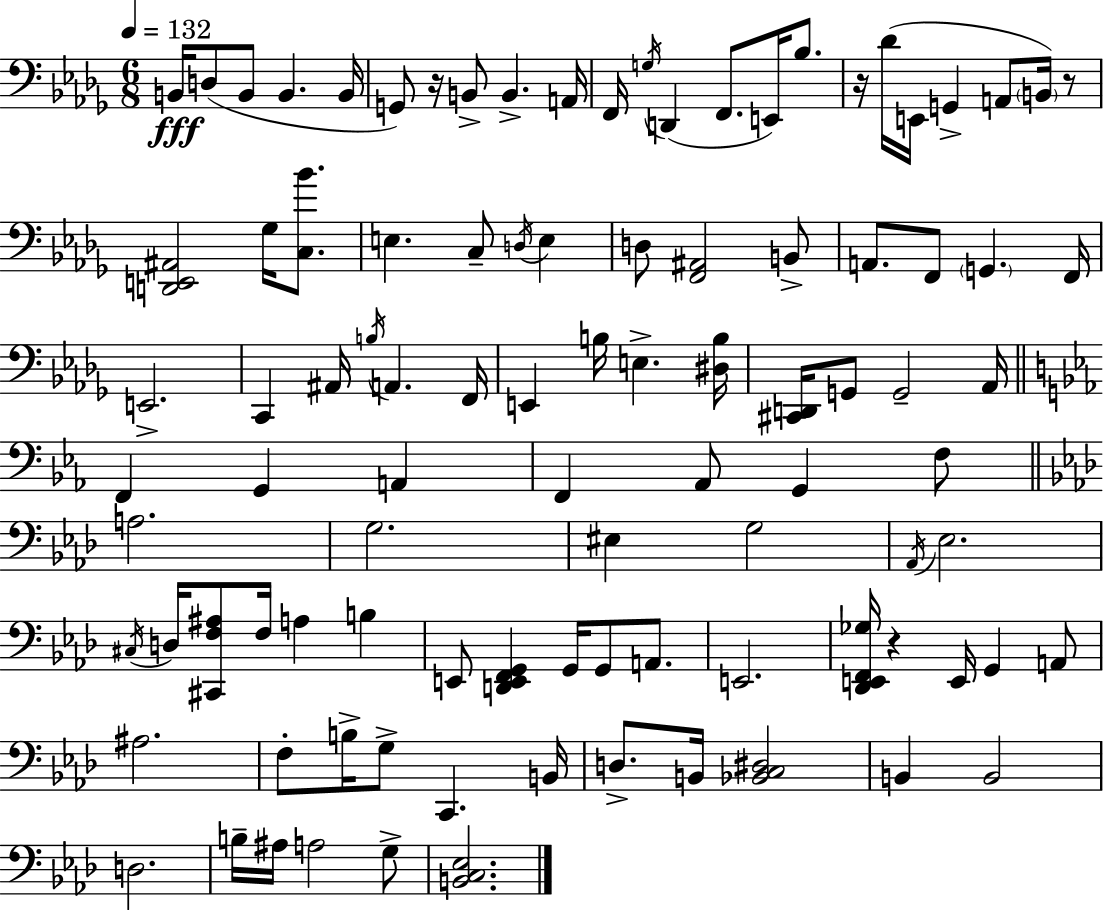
{
  \clef bass
  \numericTimeSignature
  \time 6/8
  \key bes \minor
  \tempo 4 = 132
  b,16\fff d8( b,8 b,4. b,16 | g,8) r16 b,8-> b,4.-> a,16 | f,16 \acciaccatura { g16 } d,4( f,8. e,16) bes8. | r16 des'16( e,16 g,4-> a,8 \parenthesize b,16) r8 | \break <d, e, ais,>2 ges16 <c bes'>8. | e4. c8-- \acciaccatura { d16 } e4 | d8 <f, ais,>2 b,8-> | a,8. f,8 \parenthesize g,4. f,16 | \break e,2.-> | c,4 ais,16 \acciaccatura { b16 } a,4. f,16 | e,4 b16 e4.-> <dis b>16 | <cis, d,>16 g,8 g,2-- aes,16 | \break \bar "||" \break \key ees \major f,4 g,4 a,4 | f,4 aes,8 g,4 f8 | \bar "||" \break \key aes \major a2. | g2. | eis4 g2 | \acciaccatura { aes,16 } ees2. | \break \acciaccatura { cis16 } d16 <cis, f ais>8 f16 a4 b4 | e,8 <d, e, f, g,>4 g,16 g,8 a,8. | e,2. | <des, e, f, ges>16 r4 e,16 g,4 a,8 | \break ais2. | f8-. b16-> g8-> c,4. b,16 | d8.-> b,16 <bes, c dis>2 | b,4 b,2 | \break d2. | b16-- ais16 a2 g8-> | <b, c ees>2. | \bar "|."
}